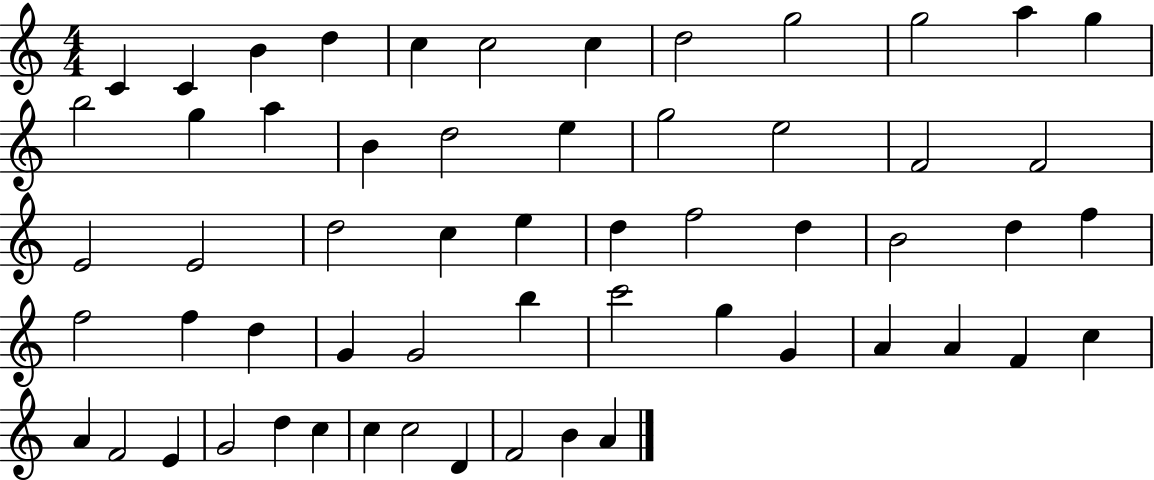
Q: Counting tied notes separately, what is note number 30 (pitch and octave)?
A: D5